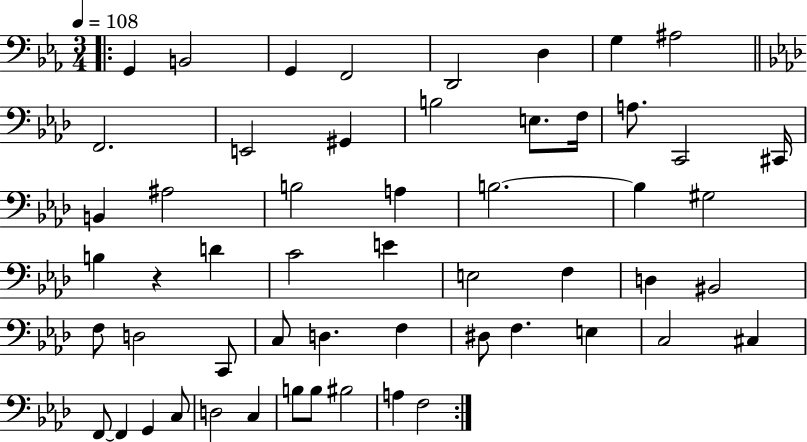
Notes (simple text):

G2/q B2/h G2/q F2/h D2/h D3/q G3/q A#3/h F2/h. E2/h G#2/q B3/h E3/e. F3/s A3/e. C2/h C#2/s B2/q A#3/h B3/h A3/q B3/h. B3/q G#3/h B3/q R/q D4/q C4/h E4/q E3/h F3/q D3/q B#2/h F3/e D3/h C2/e C3/e D3/q. F3/q D#3/e F3/q. E3/q C3/h C#3/q F2/e F2/q G2/q C3/e D3/h C3/q B3/e B3/e B#3/h A3/q F3/h